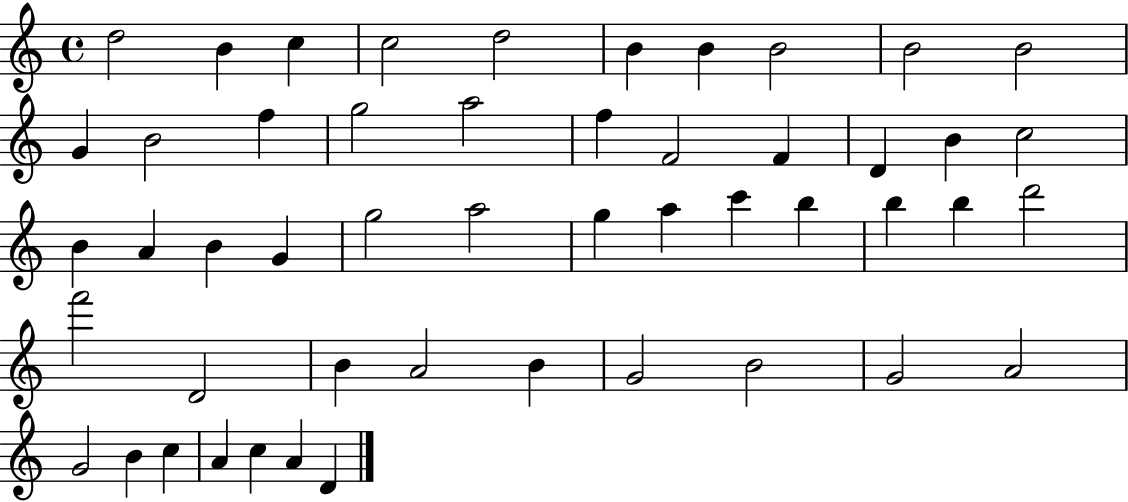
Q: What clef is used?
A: treble